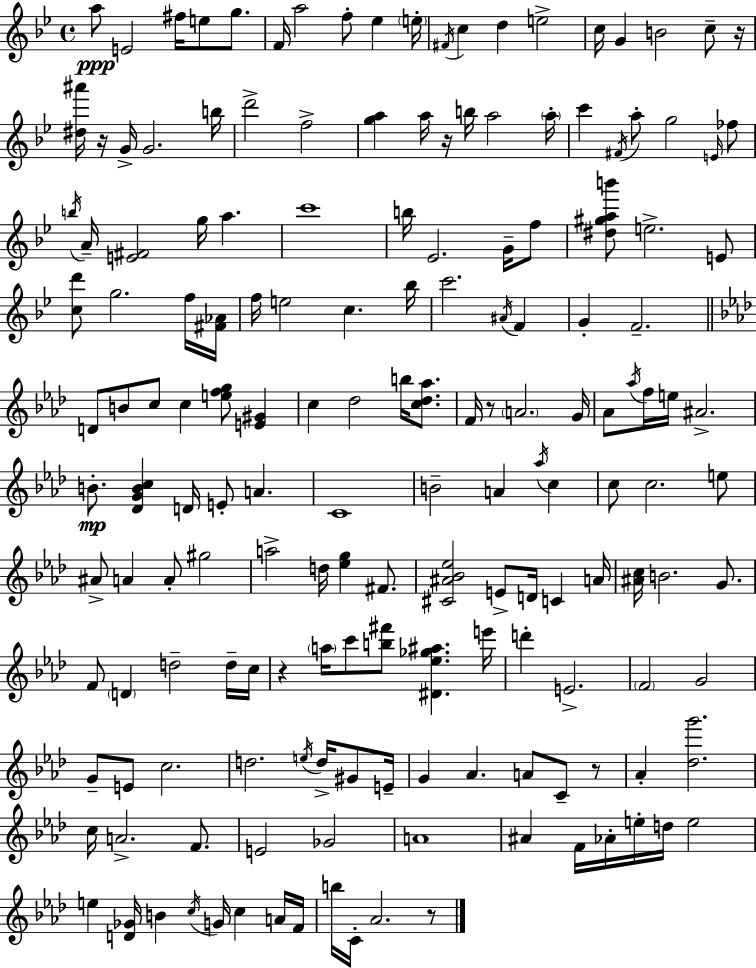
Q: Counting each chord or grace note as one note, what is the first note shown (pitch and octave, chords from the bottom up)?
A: A5